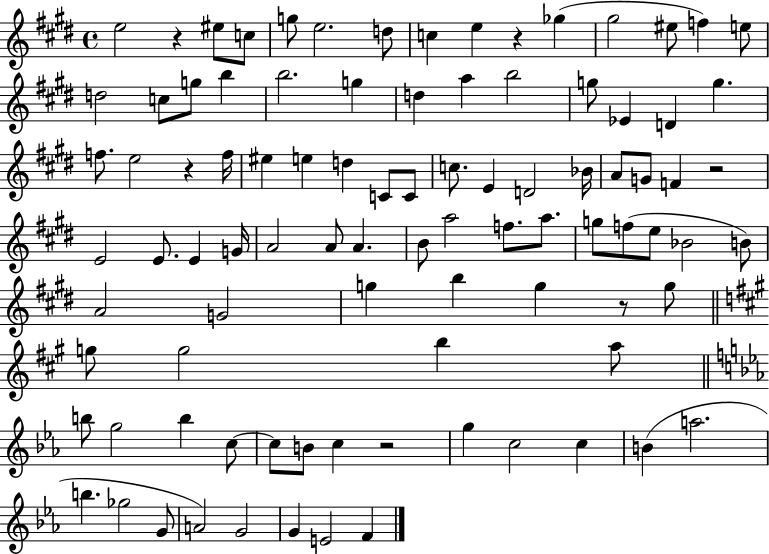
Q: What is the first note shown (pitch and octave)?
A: E5